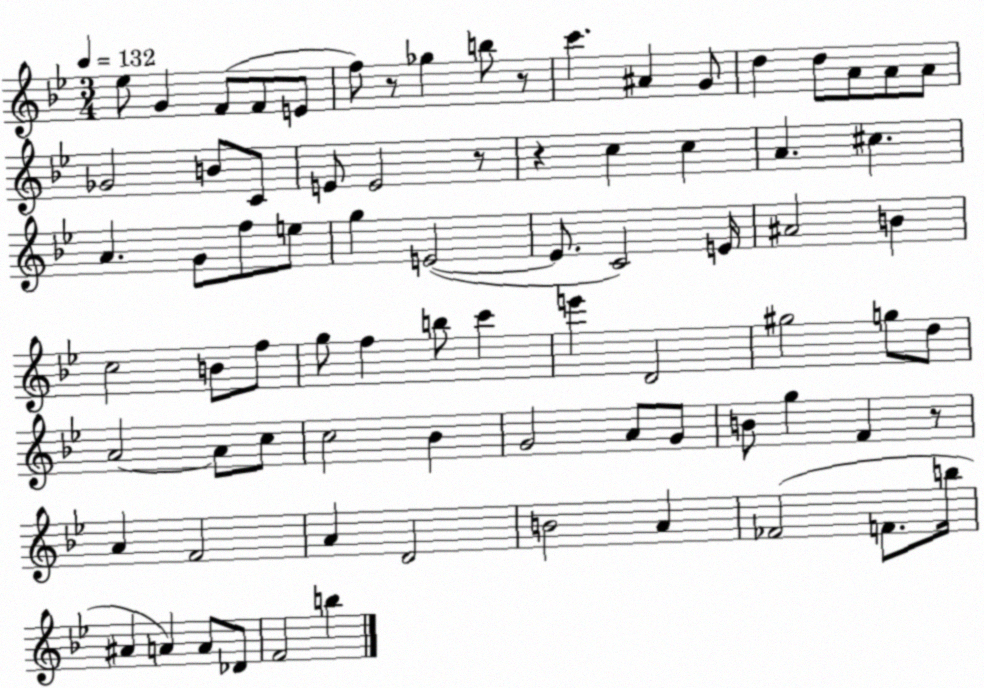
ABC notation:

X:1
T:
M:3/4
L:1/8
Q:1/4=132
K:Bb
e G2 (F F =E | f) z _g2 =b z | c'3 ^A2 G | d2 d A A A |
_G4 =B C | =E =E4 z | z2 c2 c2 | A3 ^c3 |
A3 G f =e | g2 (=E4- | =E3/2 C4) =E/2 | ^A4 =B2 |
c4 =B f | g f2 =b c'2 | =e'2 D4 | ^g4 =g d |
A4- A c | c4 B2 | G4 A G | =B g2 F2 z |
A2 F4 | A2 D4 | =B4 A2 | (_F4 =F3/2 =b/2 |
^A2 =A2) =A _D | F4 =b2 |]